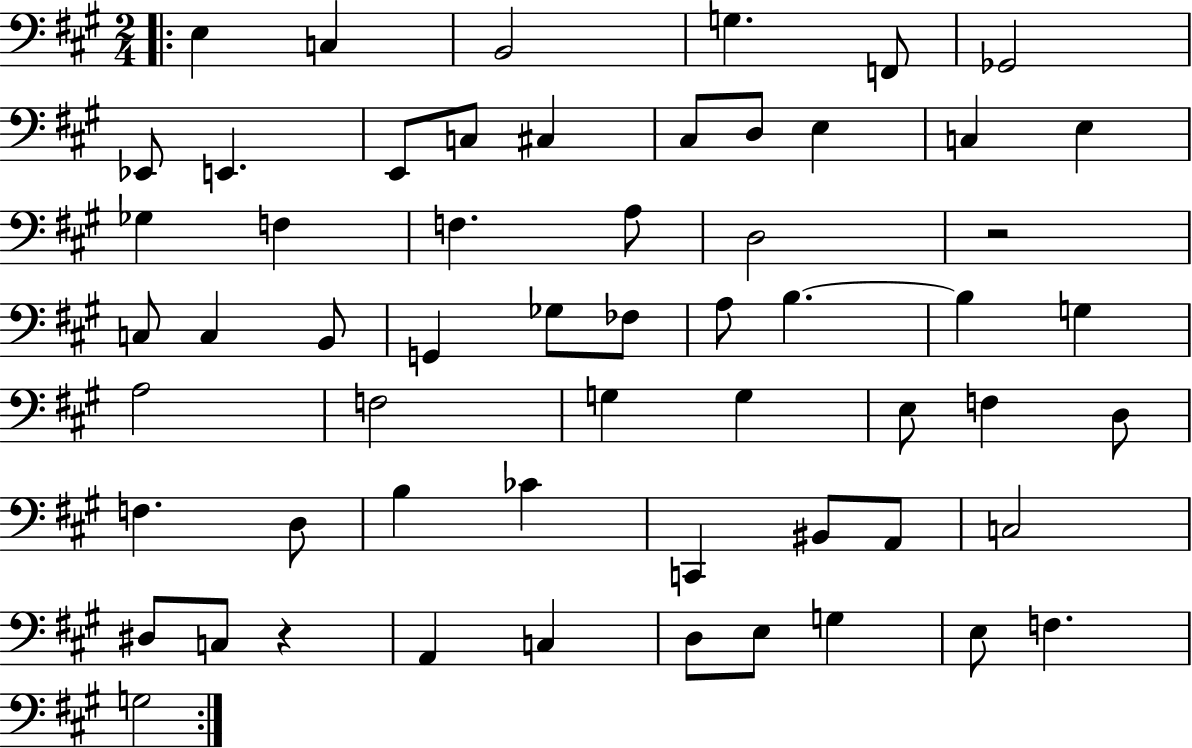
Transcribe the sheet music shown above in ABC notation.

X:1
T:
M:2/4
L:1/8
K:A clef=bass
|: E,2 =C,2 | B,,4 | =G,3 =F,, | _G,,4 |
_E,, =E,,3 | E,, =C, ^C,2 | C, D, E,2 | =C,2 E,2 |
_G,2 =F,2 | =F,3 A, | D,4 | z4 |
=C, =C,2 B,, | =G,,2 _G, _F, | A, B,3- | B,2 =G,2 |
A,4 | =F,4 | =G,2 =G,2 | E, =F,2 D, |
=F,3 D, | B,2 _C2 | =C,,2 ^B,, A,, | =C,4 |
^D, =C, z2 | A,,2 =C,2 | D, E, =G,2 | E, =F,3 |
=G,4 :|